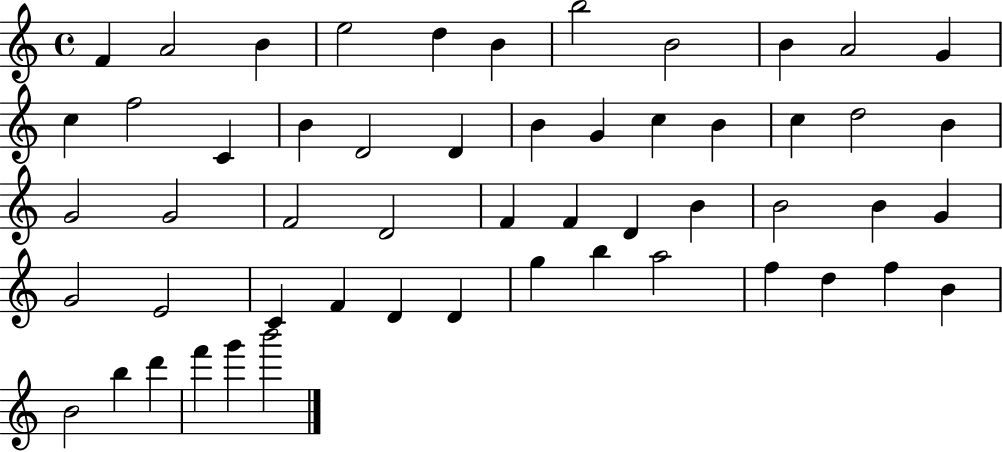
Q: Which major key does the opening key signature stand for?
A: C major